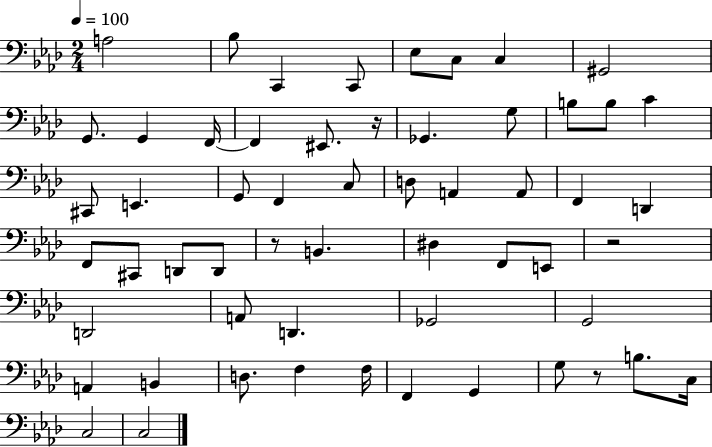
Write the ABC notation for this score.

X:1
T:
M:2/4
L:1/8
Q:1/4=100
K:Ab clef=bass
=A,4 | B, C,,2 C,, | E, C, C,2 | ^G,,4 |
G,,3/2 G,,2 F,,/2- | F,,2 ^E,,3/2 z/2 | _G,,3 =G, | =B, =B, C2 |
^C,, =E,,3 | G,, F,,2 C, | =D, =A,,2 =A,, | F,,2 =D,,2 |
F,, ^C,, =D,, =D,, | z =B,,3 | ^D,2 F,, =E,, | z4 |
=D,,4 | =A,, =D,,3 | _G,,4 | G,,4 |
=A,,2 =B,,2 | =D,3/2 F,2 F,/2 | F,,2 G,,2 | G, z =B,3/2 C,/2 |
C,4 | C,4 |]